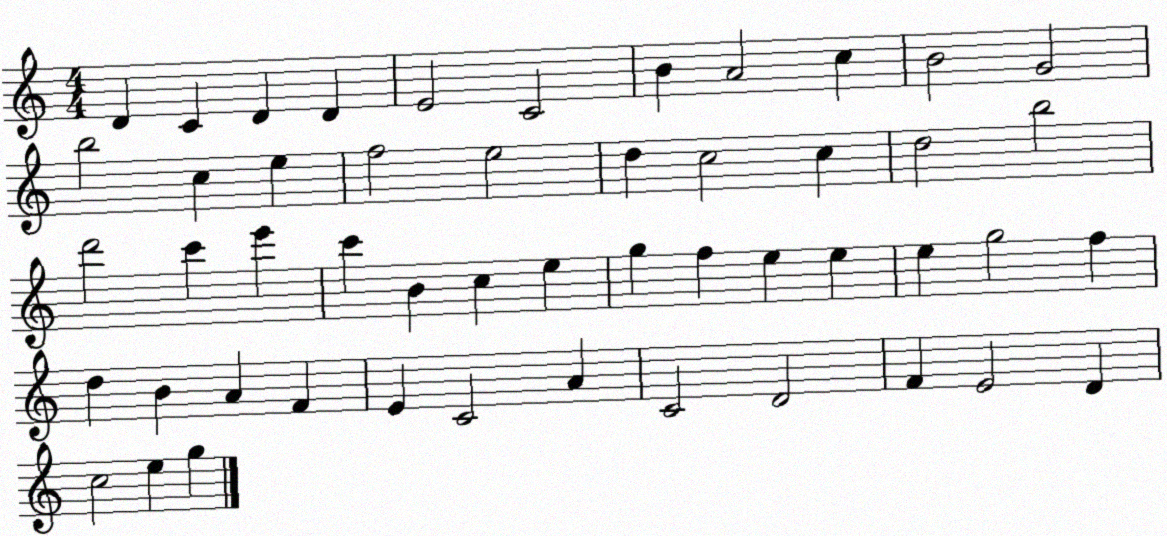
X:1
T:
M:4/4
L:1/8
K:C
D2 C2 D2 D2 | E4 C4 | B2 A4 c2 | B4 G4 |
b4 c2 e2 | f4 e4 | d2 c4 c2 | d4 b4 |
d'4 c'2 e'2 | c'2 B2 c2 e2 | g2 f2 e2 e2 | e2 g4 f2 |
d2 B2 A2 F2 | E2 C4 A2 | C4 D4 | F2 E4 D2 |
c4 e2 g2 |]